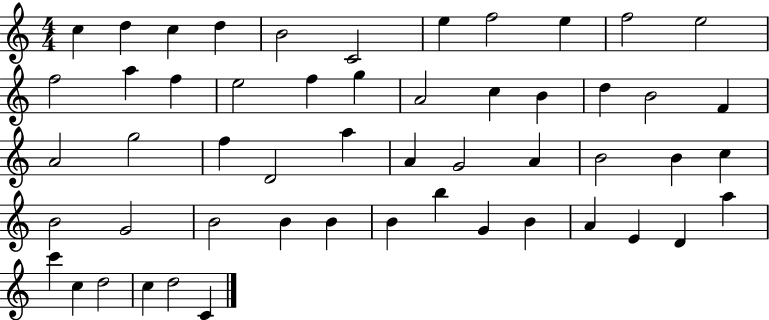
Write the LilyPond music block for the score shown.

{
  \clef treble
  \numericTimeSignature
  \time 4/4
  \key c \major
  c''4 d''4 c''4 d''4 | b'2 c'2 | e''4 f''2 e''4 | f''2 e''2 | \break f''2 a''4 f''4 | e''2 f''4 g''4 | a'2 c''4 b'4 | d''4 b'2 f'4 | \break a'2 g''2 | f''4 d'2 a''4 | a'4 g'2 a'4 | b'2 b'4 c''4 | \break b'2 g'2 | b'2 b'4 b'4 | b'4 b''4 g'4 b'4 | a'4 e'4 d'4 a''4 | \break c'''4 c''4 d''2 | c''4 d''2 c'4 | \bar "|."
}